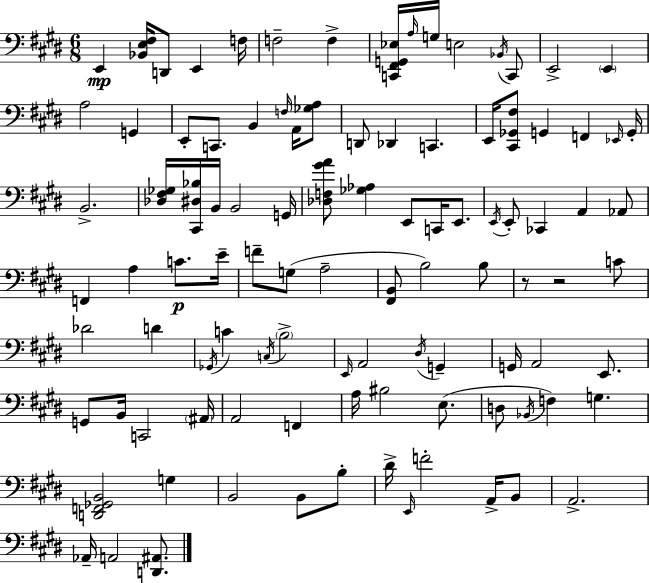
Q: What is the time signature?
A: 6/8